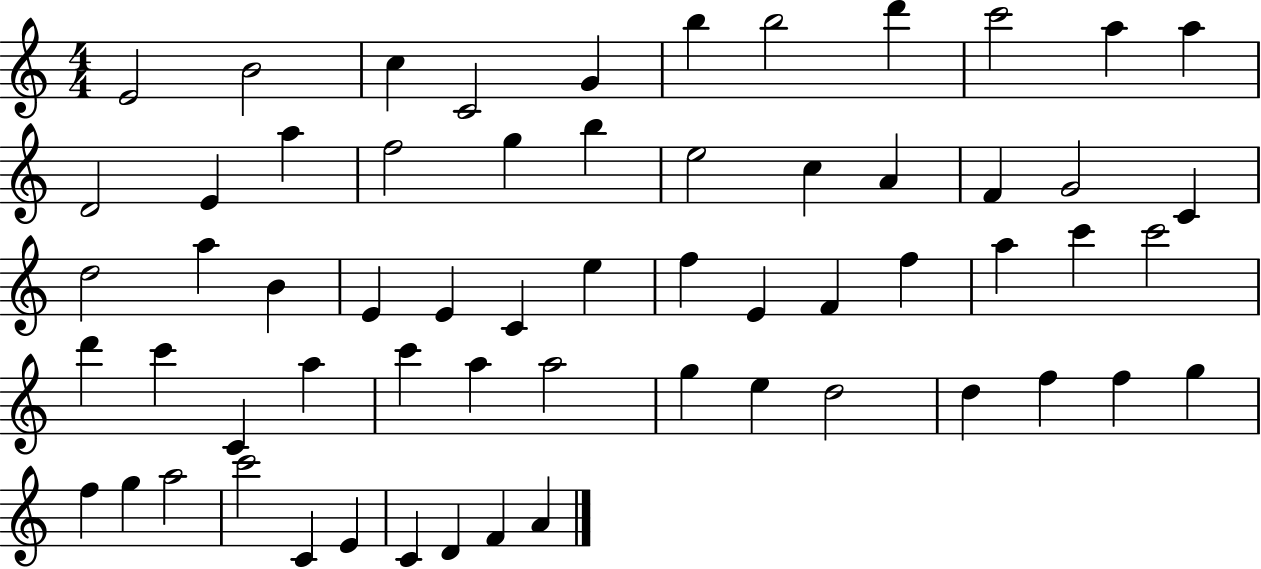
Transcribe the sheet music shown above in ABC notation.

X:1
T:
M:4/4
L:1/8
K:C
E4 B4 | c2 C4 G2 | b2 b4 d'2 | c'4 a2 a2 |
D4 E2 a2 | f4 g2 b2 | e4 c2 A2 | F2 G4 C2 |
d4 a2 B2 | E2 E2 C2 e2 | f2 E2 F2 f2 | a2 c'2 c'4 |
d'2 c'2 C2 a2 | c'2 a2 a4 | g2 e2 d4 | d2 f2 f2 g2 |
f2 g2 a4 | c'4 C2 E2 | C2 D2 F2 A2 |]